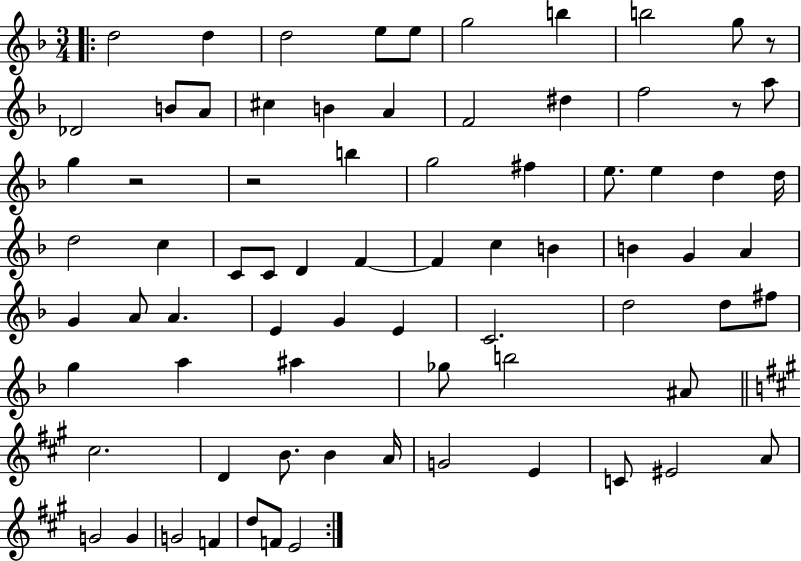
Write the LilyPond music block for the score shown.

{
  \clef treble
  \numericTimeSignature
  \time 3/4
  \key f \major
  \repeat volta 2 { \bar ".|:" d''2 d''4 | d''2 e''8 e''8 | g''2 b''4 | b''2 g''8 r8 | \break des'2 b'8 a'8 | cis''4 b'4 a'4 | f'2 dis''4 | f''2 r8 a''8 | \break g''4 r2 | r2 b''4 | g''2 fis''4 | e''8. e''4 d''4 d''16 | \break d''2 c''4 | c'8 c'8 d'4 f'4~ | f'4 c''4 b'4 | b'4 g'4 a'4 | \break g'4 a'8 a'4. | e'4 g'4 e'4 | c'2. | d''2 d''8 fis''8 | \break g''4 a''4 ais''4 | ges''8 b''2 ais'8 | \bar "||" \break \key a \major cis''2. | d'4 b'8. b'4 a'16 | g'2 e'4 | c'8 eis'2 a'8 | \break g'2 g'4 | g'2 f'4 | d''8 f'8 e'2 | }
}